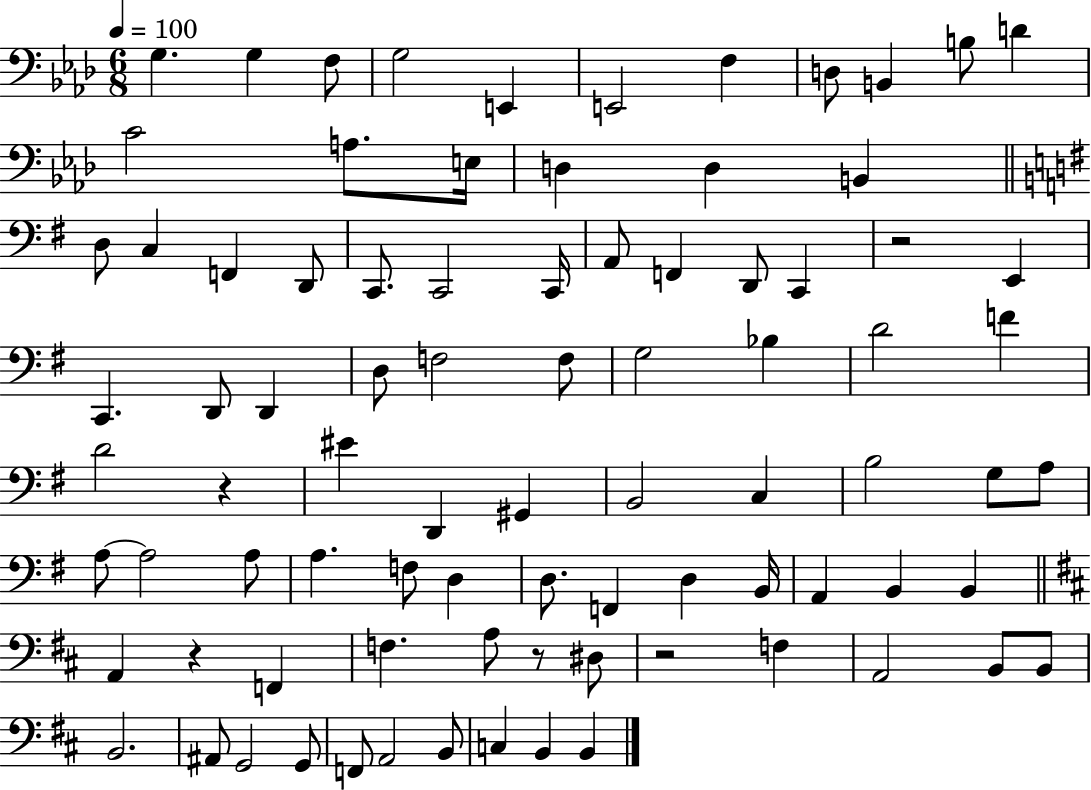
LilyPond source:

{
  \clef bass
  \numericTimeSignature
  \time 6/8
  \key aes \major
  \tempo 4 = 100
  g4. g4 f8 | g2 e,4 | e,2 f4 | d8 b,4 b8 d'4 | \break c'2 a8. e16 | d4 d4 b,4 | \bar "||" \break \key e \minor d8 c4 f,4 d,8 | c,8. c,2 c,16 | a,8 f,4 d,8 c,4 | r2 e,4 | \break c,4. d,8 d,4 | d8 f2 f8 | g2 bes4 | d'2 f'4 | \break d'2 r4 | eis'4 d,4 gis,4 | b,2 c4 | b2 g8 a8 | \break a8~ a2 a8 | a4. f8 d4 | d8. f,4 d4 b,16 | a,4 b,4 b,4 | \break \bar "||" \break \key b \minor a,4 r4 f,4 | f4. a8 r8 dis8 | r2 f4 | a,2 b,8 b,8 | \break b,2. | ais,8 g,2 g,8 | f,8 a,2 b,8 | c4 b,4 b,4 | \break \bar "|."
}